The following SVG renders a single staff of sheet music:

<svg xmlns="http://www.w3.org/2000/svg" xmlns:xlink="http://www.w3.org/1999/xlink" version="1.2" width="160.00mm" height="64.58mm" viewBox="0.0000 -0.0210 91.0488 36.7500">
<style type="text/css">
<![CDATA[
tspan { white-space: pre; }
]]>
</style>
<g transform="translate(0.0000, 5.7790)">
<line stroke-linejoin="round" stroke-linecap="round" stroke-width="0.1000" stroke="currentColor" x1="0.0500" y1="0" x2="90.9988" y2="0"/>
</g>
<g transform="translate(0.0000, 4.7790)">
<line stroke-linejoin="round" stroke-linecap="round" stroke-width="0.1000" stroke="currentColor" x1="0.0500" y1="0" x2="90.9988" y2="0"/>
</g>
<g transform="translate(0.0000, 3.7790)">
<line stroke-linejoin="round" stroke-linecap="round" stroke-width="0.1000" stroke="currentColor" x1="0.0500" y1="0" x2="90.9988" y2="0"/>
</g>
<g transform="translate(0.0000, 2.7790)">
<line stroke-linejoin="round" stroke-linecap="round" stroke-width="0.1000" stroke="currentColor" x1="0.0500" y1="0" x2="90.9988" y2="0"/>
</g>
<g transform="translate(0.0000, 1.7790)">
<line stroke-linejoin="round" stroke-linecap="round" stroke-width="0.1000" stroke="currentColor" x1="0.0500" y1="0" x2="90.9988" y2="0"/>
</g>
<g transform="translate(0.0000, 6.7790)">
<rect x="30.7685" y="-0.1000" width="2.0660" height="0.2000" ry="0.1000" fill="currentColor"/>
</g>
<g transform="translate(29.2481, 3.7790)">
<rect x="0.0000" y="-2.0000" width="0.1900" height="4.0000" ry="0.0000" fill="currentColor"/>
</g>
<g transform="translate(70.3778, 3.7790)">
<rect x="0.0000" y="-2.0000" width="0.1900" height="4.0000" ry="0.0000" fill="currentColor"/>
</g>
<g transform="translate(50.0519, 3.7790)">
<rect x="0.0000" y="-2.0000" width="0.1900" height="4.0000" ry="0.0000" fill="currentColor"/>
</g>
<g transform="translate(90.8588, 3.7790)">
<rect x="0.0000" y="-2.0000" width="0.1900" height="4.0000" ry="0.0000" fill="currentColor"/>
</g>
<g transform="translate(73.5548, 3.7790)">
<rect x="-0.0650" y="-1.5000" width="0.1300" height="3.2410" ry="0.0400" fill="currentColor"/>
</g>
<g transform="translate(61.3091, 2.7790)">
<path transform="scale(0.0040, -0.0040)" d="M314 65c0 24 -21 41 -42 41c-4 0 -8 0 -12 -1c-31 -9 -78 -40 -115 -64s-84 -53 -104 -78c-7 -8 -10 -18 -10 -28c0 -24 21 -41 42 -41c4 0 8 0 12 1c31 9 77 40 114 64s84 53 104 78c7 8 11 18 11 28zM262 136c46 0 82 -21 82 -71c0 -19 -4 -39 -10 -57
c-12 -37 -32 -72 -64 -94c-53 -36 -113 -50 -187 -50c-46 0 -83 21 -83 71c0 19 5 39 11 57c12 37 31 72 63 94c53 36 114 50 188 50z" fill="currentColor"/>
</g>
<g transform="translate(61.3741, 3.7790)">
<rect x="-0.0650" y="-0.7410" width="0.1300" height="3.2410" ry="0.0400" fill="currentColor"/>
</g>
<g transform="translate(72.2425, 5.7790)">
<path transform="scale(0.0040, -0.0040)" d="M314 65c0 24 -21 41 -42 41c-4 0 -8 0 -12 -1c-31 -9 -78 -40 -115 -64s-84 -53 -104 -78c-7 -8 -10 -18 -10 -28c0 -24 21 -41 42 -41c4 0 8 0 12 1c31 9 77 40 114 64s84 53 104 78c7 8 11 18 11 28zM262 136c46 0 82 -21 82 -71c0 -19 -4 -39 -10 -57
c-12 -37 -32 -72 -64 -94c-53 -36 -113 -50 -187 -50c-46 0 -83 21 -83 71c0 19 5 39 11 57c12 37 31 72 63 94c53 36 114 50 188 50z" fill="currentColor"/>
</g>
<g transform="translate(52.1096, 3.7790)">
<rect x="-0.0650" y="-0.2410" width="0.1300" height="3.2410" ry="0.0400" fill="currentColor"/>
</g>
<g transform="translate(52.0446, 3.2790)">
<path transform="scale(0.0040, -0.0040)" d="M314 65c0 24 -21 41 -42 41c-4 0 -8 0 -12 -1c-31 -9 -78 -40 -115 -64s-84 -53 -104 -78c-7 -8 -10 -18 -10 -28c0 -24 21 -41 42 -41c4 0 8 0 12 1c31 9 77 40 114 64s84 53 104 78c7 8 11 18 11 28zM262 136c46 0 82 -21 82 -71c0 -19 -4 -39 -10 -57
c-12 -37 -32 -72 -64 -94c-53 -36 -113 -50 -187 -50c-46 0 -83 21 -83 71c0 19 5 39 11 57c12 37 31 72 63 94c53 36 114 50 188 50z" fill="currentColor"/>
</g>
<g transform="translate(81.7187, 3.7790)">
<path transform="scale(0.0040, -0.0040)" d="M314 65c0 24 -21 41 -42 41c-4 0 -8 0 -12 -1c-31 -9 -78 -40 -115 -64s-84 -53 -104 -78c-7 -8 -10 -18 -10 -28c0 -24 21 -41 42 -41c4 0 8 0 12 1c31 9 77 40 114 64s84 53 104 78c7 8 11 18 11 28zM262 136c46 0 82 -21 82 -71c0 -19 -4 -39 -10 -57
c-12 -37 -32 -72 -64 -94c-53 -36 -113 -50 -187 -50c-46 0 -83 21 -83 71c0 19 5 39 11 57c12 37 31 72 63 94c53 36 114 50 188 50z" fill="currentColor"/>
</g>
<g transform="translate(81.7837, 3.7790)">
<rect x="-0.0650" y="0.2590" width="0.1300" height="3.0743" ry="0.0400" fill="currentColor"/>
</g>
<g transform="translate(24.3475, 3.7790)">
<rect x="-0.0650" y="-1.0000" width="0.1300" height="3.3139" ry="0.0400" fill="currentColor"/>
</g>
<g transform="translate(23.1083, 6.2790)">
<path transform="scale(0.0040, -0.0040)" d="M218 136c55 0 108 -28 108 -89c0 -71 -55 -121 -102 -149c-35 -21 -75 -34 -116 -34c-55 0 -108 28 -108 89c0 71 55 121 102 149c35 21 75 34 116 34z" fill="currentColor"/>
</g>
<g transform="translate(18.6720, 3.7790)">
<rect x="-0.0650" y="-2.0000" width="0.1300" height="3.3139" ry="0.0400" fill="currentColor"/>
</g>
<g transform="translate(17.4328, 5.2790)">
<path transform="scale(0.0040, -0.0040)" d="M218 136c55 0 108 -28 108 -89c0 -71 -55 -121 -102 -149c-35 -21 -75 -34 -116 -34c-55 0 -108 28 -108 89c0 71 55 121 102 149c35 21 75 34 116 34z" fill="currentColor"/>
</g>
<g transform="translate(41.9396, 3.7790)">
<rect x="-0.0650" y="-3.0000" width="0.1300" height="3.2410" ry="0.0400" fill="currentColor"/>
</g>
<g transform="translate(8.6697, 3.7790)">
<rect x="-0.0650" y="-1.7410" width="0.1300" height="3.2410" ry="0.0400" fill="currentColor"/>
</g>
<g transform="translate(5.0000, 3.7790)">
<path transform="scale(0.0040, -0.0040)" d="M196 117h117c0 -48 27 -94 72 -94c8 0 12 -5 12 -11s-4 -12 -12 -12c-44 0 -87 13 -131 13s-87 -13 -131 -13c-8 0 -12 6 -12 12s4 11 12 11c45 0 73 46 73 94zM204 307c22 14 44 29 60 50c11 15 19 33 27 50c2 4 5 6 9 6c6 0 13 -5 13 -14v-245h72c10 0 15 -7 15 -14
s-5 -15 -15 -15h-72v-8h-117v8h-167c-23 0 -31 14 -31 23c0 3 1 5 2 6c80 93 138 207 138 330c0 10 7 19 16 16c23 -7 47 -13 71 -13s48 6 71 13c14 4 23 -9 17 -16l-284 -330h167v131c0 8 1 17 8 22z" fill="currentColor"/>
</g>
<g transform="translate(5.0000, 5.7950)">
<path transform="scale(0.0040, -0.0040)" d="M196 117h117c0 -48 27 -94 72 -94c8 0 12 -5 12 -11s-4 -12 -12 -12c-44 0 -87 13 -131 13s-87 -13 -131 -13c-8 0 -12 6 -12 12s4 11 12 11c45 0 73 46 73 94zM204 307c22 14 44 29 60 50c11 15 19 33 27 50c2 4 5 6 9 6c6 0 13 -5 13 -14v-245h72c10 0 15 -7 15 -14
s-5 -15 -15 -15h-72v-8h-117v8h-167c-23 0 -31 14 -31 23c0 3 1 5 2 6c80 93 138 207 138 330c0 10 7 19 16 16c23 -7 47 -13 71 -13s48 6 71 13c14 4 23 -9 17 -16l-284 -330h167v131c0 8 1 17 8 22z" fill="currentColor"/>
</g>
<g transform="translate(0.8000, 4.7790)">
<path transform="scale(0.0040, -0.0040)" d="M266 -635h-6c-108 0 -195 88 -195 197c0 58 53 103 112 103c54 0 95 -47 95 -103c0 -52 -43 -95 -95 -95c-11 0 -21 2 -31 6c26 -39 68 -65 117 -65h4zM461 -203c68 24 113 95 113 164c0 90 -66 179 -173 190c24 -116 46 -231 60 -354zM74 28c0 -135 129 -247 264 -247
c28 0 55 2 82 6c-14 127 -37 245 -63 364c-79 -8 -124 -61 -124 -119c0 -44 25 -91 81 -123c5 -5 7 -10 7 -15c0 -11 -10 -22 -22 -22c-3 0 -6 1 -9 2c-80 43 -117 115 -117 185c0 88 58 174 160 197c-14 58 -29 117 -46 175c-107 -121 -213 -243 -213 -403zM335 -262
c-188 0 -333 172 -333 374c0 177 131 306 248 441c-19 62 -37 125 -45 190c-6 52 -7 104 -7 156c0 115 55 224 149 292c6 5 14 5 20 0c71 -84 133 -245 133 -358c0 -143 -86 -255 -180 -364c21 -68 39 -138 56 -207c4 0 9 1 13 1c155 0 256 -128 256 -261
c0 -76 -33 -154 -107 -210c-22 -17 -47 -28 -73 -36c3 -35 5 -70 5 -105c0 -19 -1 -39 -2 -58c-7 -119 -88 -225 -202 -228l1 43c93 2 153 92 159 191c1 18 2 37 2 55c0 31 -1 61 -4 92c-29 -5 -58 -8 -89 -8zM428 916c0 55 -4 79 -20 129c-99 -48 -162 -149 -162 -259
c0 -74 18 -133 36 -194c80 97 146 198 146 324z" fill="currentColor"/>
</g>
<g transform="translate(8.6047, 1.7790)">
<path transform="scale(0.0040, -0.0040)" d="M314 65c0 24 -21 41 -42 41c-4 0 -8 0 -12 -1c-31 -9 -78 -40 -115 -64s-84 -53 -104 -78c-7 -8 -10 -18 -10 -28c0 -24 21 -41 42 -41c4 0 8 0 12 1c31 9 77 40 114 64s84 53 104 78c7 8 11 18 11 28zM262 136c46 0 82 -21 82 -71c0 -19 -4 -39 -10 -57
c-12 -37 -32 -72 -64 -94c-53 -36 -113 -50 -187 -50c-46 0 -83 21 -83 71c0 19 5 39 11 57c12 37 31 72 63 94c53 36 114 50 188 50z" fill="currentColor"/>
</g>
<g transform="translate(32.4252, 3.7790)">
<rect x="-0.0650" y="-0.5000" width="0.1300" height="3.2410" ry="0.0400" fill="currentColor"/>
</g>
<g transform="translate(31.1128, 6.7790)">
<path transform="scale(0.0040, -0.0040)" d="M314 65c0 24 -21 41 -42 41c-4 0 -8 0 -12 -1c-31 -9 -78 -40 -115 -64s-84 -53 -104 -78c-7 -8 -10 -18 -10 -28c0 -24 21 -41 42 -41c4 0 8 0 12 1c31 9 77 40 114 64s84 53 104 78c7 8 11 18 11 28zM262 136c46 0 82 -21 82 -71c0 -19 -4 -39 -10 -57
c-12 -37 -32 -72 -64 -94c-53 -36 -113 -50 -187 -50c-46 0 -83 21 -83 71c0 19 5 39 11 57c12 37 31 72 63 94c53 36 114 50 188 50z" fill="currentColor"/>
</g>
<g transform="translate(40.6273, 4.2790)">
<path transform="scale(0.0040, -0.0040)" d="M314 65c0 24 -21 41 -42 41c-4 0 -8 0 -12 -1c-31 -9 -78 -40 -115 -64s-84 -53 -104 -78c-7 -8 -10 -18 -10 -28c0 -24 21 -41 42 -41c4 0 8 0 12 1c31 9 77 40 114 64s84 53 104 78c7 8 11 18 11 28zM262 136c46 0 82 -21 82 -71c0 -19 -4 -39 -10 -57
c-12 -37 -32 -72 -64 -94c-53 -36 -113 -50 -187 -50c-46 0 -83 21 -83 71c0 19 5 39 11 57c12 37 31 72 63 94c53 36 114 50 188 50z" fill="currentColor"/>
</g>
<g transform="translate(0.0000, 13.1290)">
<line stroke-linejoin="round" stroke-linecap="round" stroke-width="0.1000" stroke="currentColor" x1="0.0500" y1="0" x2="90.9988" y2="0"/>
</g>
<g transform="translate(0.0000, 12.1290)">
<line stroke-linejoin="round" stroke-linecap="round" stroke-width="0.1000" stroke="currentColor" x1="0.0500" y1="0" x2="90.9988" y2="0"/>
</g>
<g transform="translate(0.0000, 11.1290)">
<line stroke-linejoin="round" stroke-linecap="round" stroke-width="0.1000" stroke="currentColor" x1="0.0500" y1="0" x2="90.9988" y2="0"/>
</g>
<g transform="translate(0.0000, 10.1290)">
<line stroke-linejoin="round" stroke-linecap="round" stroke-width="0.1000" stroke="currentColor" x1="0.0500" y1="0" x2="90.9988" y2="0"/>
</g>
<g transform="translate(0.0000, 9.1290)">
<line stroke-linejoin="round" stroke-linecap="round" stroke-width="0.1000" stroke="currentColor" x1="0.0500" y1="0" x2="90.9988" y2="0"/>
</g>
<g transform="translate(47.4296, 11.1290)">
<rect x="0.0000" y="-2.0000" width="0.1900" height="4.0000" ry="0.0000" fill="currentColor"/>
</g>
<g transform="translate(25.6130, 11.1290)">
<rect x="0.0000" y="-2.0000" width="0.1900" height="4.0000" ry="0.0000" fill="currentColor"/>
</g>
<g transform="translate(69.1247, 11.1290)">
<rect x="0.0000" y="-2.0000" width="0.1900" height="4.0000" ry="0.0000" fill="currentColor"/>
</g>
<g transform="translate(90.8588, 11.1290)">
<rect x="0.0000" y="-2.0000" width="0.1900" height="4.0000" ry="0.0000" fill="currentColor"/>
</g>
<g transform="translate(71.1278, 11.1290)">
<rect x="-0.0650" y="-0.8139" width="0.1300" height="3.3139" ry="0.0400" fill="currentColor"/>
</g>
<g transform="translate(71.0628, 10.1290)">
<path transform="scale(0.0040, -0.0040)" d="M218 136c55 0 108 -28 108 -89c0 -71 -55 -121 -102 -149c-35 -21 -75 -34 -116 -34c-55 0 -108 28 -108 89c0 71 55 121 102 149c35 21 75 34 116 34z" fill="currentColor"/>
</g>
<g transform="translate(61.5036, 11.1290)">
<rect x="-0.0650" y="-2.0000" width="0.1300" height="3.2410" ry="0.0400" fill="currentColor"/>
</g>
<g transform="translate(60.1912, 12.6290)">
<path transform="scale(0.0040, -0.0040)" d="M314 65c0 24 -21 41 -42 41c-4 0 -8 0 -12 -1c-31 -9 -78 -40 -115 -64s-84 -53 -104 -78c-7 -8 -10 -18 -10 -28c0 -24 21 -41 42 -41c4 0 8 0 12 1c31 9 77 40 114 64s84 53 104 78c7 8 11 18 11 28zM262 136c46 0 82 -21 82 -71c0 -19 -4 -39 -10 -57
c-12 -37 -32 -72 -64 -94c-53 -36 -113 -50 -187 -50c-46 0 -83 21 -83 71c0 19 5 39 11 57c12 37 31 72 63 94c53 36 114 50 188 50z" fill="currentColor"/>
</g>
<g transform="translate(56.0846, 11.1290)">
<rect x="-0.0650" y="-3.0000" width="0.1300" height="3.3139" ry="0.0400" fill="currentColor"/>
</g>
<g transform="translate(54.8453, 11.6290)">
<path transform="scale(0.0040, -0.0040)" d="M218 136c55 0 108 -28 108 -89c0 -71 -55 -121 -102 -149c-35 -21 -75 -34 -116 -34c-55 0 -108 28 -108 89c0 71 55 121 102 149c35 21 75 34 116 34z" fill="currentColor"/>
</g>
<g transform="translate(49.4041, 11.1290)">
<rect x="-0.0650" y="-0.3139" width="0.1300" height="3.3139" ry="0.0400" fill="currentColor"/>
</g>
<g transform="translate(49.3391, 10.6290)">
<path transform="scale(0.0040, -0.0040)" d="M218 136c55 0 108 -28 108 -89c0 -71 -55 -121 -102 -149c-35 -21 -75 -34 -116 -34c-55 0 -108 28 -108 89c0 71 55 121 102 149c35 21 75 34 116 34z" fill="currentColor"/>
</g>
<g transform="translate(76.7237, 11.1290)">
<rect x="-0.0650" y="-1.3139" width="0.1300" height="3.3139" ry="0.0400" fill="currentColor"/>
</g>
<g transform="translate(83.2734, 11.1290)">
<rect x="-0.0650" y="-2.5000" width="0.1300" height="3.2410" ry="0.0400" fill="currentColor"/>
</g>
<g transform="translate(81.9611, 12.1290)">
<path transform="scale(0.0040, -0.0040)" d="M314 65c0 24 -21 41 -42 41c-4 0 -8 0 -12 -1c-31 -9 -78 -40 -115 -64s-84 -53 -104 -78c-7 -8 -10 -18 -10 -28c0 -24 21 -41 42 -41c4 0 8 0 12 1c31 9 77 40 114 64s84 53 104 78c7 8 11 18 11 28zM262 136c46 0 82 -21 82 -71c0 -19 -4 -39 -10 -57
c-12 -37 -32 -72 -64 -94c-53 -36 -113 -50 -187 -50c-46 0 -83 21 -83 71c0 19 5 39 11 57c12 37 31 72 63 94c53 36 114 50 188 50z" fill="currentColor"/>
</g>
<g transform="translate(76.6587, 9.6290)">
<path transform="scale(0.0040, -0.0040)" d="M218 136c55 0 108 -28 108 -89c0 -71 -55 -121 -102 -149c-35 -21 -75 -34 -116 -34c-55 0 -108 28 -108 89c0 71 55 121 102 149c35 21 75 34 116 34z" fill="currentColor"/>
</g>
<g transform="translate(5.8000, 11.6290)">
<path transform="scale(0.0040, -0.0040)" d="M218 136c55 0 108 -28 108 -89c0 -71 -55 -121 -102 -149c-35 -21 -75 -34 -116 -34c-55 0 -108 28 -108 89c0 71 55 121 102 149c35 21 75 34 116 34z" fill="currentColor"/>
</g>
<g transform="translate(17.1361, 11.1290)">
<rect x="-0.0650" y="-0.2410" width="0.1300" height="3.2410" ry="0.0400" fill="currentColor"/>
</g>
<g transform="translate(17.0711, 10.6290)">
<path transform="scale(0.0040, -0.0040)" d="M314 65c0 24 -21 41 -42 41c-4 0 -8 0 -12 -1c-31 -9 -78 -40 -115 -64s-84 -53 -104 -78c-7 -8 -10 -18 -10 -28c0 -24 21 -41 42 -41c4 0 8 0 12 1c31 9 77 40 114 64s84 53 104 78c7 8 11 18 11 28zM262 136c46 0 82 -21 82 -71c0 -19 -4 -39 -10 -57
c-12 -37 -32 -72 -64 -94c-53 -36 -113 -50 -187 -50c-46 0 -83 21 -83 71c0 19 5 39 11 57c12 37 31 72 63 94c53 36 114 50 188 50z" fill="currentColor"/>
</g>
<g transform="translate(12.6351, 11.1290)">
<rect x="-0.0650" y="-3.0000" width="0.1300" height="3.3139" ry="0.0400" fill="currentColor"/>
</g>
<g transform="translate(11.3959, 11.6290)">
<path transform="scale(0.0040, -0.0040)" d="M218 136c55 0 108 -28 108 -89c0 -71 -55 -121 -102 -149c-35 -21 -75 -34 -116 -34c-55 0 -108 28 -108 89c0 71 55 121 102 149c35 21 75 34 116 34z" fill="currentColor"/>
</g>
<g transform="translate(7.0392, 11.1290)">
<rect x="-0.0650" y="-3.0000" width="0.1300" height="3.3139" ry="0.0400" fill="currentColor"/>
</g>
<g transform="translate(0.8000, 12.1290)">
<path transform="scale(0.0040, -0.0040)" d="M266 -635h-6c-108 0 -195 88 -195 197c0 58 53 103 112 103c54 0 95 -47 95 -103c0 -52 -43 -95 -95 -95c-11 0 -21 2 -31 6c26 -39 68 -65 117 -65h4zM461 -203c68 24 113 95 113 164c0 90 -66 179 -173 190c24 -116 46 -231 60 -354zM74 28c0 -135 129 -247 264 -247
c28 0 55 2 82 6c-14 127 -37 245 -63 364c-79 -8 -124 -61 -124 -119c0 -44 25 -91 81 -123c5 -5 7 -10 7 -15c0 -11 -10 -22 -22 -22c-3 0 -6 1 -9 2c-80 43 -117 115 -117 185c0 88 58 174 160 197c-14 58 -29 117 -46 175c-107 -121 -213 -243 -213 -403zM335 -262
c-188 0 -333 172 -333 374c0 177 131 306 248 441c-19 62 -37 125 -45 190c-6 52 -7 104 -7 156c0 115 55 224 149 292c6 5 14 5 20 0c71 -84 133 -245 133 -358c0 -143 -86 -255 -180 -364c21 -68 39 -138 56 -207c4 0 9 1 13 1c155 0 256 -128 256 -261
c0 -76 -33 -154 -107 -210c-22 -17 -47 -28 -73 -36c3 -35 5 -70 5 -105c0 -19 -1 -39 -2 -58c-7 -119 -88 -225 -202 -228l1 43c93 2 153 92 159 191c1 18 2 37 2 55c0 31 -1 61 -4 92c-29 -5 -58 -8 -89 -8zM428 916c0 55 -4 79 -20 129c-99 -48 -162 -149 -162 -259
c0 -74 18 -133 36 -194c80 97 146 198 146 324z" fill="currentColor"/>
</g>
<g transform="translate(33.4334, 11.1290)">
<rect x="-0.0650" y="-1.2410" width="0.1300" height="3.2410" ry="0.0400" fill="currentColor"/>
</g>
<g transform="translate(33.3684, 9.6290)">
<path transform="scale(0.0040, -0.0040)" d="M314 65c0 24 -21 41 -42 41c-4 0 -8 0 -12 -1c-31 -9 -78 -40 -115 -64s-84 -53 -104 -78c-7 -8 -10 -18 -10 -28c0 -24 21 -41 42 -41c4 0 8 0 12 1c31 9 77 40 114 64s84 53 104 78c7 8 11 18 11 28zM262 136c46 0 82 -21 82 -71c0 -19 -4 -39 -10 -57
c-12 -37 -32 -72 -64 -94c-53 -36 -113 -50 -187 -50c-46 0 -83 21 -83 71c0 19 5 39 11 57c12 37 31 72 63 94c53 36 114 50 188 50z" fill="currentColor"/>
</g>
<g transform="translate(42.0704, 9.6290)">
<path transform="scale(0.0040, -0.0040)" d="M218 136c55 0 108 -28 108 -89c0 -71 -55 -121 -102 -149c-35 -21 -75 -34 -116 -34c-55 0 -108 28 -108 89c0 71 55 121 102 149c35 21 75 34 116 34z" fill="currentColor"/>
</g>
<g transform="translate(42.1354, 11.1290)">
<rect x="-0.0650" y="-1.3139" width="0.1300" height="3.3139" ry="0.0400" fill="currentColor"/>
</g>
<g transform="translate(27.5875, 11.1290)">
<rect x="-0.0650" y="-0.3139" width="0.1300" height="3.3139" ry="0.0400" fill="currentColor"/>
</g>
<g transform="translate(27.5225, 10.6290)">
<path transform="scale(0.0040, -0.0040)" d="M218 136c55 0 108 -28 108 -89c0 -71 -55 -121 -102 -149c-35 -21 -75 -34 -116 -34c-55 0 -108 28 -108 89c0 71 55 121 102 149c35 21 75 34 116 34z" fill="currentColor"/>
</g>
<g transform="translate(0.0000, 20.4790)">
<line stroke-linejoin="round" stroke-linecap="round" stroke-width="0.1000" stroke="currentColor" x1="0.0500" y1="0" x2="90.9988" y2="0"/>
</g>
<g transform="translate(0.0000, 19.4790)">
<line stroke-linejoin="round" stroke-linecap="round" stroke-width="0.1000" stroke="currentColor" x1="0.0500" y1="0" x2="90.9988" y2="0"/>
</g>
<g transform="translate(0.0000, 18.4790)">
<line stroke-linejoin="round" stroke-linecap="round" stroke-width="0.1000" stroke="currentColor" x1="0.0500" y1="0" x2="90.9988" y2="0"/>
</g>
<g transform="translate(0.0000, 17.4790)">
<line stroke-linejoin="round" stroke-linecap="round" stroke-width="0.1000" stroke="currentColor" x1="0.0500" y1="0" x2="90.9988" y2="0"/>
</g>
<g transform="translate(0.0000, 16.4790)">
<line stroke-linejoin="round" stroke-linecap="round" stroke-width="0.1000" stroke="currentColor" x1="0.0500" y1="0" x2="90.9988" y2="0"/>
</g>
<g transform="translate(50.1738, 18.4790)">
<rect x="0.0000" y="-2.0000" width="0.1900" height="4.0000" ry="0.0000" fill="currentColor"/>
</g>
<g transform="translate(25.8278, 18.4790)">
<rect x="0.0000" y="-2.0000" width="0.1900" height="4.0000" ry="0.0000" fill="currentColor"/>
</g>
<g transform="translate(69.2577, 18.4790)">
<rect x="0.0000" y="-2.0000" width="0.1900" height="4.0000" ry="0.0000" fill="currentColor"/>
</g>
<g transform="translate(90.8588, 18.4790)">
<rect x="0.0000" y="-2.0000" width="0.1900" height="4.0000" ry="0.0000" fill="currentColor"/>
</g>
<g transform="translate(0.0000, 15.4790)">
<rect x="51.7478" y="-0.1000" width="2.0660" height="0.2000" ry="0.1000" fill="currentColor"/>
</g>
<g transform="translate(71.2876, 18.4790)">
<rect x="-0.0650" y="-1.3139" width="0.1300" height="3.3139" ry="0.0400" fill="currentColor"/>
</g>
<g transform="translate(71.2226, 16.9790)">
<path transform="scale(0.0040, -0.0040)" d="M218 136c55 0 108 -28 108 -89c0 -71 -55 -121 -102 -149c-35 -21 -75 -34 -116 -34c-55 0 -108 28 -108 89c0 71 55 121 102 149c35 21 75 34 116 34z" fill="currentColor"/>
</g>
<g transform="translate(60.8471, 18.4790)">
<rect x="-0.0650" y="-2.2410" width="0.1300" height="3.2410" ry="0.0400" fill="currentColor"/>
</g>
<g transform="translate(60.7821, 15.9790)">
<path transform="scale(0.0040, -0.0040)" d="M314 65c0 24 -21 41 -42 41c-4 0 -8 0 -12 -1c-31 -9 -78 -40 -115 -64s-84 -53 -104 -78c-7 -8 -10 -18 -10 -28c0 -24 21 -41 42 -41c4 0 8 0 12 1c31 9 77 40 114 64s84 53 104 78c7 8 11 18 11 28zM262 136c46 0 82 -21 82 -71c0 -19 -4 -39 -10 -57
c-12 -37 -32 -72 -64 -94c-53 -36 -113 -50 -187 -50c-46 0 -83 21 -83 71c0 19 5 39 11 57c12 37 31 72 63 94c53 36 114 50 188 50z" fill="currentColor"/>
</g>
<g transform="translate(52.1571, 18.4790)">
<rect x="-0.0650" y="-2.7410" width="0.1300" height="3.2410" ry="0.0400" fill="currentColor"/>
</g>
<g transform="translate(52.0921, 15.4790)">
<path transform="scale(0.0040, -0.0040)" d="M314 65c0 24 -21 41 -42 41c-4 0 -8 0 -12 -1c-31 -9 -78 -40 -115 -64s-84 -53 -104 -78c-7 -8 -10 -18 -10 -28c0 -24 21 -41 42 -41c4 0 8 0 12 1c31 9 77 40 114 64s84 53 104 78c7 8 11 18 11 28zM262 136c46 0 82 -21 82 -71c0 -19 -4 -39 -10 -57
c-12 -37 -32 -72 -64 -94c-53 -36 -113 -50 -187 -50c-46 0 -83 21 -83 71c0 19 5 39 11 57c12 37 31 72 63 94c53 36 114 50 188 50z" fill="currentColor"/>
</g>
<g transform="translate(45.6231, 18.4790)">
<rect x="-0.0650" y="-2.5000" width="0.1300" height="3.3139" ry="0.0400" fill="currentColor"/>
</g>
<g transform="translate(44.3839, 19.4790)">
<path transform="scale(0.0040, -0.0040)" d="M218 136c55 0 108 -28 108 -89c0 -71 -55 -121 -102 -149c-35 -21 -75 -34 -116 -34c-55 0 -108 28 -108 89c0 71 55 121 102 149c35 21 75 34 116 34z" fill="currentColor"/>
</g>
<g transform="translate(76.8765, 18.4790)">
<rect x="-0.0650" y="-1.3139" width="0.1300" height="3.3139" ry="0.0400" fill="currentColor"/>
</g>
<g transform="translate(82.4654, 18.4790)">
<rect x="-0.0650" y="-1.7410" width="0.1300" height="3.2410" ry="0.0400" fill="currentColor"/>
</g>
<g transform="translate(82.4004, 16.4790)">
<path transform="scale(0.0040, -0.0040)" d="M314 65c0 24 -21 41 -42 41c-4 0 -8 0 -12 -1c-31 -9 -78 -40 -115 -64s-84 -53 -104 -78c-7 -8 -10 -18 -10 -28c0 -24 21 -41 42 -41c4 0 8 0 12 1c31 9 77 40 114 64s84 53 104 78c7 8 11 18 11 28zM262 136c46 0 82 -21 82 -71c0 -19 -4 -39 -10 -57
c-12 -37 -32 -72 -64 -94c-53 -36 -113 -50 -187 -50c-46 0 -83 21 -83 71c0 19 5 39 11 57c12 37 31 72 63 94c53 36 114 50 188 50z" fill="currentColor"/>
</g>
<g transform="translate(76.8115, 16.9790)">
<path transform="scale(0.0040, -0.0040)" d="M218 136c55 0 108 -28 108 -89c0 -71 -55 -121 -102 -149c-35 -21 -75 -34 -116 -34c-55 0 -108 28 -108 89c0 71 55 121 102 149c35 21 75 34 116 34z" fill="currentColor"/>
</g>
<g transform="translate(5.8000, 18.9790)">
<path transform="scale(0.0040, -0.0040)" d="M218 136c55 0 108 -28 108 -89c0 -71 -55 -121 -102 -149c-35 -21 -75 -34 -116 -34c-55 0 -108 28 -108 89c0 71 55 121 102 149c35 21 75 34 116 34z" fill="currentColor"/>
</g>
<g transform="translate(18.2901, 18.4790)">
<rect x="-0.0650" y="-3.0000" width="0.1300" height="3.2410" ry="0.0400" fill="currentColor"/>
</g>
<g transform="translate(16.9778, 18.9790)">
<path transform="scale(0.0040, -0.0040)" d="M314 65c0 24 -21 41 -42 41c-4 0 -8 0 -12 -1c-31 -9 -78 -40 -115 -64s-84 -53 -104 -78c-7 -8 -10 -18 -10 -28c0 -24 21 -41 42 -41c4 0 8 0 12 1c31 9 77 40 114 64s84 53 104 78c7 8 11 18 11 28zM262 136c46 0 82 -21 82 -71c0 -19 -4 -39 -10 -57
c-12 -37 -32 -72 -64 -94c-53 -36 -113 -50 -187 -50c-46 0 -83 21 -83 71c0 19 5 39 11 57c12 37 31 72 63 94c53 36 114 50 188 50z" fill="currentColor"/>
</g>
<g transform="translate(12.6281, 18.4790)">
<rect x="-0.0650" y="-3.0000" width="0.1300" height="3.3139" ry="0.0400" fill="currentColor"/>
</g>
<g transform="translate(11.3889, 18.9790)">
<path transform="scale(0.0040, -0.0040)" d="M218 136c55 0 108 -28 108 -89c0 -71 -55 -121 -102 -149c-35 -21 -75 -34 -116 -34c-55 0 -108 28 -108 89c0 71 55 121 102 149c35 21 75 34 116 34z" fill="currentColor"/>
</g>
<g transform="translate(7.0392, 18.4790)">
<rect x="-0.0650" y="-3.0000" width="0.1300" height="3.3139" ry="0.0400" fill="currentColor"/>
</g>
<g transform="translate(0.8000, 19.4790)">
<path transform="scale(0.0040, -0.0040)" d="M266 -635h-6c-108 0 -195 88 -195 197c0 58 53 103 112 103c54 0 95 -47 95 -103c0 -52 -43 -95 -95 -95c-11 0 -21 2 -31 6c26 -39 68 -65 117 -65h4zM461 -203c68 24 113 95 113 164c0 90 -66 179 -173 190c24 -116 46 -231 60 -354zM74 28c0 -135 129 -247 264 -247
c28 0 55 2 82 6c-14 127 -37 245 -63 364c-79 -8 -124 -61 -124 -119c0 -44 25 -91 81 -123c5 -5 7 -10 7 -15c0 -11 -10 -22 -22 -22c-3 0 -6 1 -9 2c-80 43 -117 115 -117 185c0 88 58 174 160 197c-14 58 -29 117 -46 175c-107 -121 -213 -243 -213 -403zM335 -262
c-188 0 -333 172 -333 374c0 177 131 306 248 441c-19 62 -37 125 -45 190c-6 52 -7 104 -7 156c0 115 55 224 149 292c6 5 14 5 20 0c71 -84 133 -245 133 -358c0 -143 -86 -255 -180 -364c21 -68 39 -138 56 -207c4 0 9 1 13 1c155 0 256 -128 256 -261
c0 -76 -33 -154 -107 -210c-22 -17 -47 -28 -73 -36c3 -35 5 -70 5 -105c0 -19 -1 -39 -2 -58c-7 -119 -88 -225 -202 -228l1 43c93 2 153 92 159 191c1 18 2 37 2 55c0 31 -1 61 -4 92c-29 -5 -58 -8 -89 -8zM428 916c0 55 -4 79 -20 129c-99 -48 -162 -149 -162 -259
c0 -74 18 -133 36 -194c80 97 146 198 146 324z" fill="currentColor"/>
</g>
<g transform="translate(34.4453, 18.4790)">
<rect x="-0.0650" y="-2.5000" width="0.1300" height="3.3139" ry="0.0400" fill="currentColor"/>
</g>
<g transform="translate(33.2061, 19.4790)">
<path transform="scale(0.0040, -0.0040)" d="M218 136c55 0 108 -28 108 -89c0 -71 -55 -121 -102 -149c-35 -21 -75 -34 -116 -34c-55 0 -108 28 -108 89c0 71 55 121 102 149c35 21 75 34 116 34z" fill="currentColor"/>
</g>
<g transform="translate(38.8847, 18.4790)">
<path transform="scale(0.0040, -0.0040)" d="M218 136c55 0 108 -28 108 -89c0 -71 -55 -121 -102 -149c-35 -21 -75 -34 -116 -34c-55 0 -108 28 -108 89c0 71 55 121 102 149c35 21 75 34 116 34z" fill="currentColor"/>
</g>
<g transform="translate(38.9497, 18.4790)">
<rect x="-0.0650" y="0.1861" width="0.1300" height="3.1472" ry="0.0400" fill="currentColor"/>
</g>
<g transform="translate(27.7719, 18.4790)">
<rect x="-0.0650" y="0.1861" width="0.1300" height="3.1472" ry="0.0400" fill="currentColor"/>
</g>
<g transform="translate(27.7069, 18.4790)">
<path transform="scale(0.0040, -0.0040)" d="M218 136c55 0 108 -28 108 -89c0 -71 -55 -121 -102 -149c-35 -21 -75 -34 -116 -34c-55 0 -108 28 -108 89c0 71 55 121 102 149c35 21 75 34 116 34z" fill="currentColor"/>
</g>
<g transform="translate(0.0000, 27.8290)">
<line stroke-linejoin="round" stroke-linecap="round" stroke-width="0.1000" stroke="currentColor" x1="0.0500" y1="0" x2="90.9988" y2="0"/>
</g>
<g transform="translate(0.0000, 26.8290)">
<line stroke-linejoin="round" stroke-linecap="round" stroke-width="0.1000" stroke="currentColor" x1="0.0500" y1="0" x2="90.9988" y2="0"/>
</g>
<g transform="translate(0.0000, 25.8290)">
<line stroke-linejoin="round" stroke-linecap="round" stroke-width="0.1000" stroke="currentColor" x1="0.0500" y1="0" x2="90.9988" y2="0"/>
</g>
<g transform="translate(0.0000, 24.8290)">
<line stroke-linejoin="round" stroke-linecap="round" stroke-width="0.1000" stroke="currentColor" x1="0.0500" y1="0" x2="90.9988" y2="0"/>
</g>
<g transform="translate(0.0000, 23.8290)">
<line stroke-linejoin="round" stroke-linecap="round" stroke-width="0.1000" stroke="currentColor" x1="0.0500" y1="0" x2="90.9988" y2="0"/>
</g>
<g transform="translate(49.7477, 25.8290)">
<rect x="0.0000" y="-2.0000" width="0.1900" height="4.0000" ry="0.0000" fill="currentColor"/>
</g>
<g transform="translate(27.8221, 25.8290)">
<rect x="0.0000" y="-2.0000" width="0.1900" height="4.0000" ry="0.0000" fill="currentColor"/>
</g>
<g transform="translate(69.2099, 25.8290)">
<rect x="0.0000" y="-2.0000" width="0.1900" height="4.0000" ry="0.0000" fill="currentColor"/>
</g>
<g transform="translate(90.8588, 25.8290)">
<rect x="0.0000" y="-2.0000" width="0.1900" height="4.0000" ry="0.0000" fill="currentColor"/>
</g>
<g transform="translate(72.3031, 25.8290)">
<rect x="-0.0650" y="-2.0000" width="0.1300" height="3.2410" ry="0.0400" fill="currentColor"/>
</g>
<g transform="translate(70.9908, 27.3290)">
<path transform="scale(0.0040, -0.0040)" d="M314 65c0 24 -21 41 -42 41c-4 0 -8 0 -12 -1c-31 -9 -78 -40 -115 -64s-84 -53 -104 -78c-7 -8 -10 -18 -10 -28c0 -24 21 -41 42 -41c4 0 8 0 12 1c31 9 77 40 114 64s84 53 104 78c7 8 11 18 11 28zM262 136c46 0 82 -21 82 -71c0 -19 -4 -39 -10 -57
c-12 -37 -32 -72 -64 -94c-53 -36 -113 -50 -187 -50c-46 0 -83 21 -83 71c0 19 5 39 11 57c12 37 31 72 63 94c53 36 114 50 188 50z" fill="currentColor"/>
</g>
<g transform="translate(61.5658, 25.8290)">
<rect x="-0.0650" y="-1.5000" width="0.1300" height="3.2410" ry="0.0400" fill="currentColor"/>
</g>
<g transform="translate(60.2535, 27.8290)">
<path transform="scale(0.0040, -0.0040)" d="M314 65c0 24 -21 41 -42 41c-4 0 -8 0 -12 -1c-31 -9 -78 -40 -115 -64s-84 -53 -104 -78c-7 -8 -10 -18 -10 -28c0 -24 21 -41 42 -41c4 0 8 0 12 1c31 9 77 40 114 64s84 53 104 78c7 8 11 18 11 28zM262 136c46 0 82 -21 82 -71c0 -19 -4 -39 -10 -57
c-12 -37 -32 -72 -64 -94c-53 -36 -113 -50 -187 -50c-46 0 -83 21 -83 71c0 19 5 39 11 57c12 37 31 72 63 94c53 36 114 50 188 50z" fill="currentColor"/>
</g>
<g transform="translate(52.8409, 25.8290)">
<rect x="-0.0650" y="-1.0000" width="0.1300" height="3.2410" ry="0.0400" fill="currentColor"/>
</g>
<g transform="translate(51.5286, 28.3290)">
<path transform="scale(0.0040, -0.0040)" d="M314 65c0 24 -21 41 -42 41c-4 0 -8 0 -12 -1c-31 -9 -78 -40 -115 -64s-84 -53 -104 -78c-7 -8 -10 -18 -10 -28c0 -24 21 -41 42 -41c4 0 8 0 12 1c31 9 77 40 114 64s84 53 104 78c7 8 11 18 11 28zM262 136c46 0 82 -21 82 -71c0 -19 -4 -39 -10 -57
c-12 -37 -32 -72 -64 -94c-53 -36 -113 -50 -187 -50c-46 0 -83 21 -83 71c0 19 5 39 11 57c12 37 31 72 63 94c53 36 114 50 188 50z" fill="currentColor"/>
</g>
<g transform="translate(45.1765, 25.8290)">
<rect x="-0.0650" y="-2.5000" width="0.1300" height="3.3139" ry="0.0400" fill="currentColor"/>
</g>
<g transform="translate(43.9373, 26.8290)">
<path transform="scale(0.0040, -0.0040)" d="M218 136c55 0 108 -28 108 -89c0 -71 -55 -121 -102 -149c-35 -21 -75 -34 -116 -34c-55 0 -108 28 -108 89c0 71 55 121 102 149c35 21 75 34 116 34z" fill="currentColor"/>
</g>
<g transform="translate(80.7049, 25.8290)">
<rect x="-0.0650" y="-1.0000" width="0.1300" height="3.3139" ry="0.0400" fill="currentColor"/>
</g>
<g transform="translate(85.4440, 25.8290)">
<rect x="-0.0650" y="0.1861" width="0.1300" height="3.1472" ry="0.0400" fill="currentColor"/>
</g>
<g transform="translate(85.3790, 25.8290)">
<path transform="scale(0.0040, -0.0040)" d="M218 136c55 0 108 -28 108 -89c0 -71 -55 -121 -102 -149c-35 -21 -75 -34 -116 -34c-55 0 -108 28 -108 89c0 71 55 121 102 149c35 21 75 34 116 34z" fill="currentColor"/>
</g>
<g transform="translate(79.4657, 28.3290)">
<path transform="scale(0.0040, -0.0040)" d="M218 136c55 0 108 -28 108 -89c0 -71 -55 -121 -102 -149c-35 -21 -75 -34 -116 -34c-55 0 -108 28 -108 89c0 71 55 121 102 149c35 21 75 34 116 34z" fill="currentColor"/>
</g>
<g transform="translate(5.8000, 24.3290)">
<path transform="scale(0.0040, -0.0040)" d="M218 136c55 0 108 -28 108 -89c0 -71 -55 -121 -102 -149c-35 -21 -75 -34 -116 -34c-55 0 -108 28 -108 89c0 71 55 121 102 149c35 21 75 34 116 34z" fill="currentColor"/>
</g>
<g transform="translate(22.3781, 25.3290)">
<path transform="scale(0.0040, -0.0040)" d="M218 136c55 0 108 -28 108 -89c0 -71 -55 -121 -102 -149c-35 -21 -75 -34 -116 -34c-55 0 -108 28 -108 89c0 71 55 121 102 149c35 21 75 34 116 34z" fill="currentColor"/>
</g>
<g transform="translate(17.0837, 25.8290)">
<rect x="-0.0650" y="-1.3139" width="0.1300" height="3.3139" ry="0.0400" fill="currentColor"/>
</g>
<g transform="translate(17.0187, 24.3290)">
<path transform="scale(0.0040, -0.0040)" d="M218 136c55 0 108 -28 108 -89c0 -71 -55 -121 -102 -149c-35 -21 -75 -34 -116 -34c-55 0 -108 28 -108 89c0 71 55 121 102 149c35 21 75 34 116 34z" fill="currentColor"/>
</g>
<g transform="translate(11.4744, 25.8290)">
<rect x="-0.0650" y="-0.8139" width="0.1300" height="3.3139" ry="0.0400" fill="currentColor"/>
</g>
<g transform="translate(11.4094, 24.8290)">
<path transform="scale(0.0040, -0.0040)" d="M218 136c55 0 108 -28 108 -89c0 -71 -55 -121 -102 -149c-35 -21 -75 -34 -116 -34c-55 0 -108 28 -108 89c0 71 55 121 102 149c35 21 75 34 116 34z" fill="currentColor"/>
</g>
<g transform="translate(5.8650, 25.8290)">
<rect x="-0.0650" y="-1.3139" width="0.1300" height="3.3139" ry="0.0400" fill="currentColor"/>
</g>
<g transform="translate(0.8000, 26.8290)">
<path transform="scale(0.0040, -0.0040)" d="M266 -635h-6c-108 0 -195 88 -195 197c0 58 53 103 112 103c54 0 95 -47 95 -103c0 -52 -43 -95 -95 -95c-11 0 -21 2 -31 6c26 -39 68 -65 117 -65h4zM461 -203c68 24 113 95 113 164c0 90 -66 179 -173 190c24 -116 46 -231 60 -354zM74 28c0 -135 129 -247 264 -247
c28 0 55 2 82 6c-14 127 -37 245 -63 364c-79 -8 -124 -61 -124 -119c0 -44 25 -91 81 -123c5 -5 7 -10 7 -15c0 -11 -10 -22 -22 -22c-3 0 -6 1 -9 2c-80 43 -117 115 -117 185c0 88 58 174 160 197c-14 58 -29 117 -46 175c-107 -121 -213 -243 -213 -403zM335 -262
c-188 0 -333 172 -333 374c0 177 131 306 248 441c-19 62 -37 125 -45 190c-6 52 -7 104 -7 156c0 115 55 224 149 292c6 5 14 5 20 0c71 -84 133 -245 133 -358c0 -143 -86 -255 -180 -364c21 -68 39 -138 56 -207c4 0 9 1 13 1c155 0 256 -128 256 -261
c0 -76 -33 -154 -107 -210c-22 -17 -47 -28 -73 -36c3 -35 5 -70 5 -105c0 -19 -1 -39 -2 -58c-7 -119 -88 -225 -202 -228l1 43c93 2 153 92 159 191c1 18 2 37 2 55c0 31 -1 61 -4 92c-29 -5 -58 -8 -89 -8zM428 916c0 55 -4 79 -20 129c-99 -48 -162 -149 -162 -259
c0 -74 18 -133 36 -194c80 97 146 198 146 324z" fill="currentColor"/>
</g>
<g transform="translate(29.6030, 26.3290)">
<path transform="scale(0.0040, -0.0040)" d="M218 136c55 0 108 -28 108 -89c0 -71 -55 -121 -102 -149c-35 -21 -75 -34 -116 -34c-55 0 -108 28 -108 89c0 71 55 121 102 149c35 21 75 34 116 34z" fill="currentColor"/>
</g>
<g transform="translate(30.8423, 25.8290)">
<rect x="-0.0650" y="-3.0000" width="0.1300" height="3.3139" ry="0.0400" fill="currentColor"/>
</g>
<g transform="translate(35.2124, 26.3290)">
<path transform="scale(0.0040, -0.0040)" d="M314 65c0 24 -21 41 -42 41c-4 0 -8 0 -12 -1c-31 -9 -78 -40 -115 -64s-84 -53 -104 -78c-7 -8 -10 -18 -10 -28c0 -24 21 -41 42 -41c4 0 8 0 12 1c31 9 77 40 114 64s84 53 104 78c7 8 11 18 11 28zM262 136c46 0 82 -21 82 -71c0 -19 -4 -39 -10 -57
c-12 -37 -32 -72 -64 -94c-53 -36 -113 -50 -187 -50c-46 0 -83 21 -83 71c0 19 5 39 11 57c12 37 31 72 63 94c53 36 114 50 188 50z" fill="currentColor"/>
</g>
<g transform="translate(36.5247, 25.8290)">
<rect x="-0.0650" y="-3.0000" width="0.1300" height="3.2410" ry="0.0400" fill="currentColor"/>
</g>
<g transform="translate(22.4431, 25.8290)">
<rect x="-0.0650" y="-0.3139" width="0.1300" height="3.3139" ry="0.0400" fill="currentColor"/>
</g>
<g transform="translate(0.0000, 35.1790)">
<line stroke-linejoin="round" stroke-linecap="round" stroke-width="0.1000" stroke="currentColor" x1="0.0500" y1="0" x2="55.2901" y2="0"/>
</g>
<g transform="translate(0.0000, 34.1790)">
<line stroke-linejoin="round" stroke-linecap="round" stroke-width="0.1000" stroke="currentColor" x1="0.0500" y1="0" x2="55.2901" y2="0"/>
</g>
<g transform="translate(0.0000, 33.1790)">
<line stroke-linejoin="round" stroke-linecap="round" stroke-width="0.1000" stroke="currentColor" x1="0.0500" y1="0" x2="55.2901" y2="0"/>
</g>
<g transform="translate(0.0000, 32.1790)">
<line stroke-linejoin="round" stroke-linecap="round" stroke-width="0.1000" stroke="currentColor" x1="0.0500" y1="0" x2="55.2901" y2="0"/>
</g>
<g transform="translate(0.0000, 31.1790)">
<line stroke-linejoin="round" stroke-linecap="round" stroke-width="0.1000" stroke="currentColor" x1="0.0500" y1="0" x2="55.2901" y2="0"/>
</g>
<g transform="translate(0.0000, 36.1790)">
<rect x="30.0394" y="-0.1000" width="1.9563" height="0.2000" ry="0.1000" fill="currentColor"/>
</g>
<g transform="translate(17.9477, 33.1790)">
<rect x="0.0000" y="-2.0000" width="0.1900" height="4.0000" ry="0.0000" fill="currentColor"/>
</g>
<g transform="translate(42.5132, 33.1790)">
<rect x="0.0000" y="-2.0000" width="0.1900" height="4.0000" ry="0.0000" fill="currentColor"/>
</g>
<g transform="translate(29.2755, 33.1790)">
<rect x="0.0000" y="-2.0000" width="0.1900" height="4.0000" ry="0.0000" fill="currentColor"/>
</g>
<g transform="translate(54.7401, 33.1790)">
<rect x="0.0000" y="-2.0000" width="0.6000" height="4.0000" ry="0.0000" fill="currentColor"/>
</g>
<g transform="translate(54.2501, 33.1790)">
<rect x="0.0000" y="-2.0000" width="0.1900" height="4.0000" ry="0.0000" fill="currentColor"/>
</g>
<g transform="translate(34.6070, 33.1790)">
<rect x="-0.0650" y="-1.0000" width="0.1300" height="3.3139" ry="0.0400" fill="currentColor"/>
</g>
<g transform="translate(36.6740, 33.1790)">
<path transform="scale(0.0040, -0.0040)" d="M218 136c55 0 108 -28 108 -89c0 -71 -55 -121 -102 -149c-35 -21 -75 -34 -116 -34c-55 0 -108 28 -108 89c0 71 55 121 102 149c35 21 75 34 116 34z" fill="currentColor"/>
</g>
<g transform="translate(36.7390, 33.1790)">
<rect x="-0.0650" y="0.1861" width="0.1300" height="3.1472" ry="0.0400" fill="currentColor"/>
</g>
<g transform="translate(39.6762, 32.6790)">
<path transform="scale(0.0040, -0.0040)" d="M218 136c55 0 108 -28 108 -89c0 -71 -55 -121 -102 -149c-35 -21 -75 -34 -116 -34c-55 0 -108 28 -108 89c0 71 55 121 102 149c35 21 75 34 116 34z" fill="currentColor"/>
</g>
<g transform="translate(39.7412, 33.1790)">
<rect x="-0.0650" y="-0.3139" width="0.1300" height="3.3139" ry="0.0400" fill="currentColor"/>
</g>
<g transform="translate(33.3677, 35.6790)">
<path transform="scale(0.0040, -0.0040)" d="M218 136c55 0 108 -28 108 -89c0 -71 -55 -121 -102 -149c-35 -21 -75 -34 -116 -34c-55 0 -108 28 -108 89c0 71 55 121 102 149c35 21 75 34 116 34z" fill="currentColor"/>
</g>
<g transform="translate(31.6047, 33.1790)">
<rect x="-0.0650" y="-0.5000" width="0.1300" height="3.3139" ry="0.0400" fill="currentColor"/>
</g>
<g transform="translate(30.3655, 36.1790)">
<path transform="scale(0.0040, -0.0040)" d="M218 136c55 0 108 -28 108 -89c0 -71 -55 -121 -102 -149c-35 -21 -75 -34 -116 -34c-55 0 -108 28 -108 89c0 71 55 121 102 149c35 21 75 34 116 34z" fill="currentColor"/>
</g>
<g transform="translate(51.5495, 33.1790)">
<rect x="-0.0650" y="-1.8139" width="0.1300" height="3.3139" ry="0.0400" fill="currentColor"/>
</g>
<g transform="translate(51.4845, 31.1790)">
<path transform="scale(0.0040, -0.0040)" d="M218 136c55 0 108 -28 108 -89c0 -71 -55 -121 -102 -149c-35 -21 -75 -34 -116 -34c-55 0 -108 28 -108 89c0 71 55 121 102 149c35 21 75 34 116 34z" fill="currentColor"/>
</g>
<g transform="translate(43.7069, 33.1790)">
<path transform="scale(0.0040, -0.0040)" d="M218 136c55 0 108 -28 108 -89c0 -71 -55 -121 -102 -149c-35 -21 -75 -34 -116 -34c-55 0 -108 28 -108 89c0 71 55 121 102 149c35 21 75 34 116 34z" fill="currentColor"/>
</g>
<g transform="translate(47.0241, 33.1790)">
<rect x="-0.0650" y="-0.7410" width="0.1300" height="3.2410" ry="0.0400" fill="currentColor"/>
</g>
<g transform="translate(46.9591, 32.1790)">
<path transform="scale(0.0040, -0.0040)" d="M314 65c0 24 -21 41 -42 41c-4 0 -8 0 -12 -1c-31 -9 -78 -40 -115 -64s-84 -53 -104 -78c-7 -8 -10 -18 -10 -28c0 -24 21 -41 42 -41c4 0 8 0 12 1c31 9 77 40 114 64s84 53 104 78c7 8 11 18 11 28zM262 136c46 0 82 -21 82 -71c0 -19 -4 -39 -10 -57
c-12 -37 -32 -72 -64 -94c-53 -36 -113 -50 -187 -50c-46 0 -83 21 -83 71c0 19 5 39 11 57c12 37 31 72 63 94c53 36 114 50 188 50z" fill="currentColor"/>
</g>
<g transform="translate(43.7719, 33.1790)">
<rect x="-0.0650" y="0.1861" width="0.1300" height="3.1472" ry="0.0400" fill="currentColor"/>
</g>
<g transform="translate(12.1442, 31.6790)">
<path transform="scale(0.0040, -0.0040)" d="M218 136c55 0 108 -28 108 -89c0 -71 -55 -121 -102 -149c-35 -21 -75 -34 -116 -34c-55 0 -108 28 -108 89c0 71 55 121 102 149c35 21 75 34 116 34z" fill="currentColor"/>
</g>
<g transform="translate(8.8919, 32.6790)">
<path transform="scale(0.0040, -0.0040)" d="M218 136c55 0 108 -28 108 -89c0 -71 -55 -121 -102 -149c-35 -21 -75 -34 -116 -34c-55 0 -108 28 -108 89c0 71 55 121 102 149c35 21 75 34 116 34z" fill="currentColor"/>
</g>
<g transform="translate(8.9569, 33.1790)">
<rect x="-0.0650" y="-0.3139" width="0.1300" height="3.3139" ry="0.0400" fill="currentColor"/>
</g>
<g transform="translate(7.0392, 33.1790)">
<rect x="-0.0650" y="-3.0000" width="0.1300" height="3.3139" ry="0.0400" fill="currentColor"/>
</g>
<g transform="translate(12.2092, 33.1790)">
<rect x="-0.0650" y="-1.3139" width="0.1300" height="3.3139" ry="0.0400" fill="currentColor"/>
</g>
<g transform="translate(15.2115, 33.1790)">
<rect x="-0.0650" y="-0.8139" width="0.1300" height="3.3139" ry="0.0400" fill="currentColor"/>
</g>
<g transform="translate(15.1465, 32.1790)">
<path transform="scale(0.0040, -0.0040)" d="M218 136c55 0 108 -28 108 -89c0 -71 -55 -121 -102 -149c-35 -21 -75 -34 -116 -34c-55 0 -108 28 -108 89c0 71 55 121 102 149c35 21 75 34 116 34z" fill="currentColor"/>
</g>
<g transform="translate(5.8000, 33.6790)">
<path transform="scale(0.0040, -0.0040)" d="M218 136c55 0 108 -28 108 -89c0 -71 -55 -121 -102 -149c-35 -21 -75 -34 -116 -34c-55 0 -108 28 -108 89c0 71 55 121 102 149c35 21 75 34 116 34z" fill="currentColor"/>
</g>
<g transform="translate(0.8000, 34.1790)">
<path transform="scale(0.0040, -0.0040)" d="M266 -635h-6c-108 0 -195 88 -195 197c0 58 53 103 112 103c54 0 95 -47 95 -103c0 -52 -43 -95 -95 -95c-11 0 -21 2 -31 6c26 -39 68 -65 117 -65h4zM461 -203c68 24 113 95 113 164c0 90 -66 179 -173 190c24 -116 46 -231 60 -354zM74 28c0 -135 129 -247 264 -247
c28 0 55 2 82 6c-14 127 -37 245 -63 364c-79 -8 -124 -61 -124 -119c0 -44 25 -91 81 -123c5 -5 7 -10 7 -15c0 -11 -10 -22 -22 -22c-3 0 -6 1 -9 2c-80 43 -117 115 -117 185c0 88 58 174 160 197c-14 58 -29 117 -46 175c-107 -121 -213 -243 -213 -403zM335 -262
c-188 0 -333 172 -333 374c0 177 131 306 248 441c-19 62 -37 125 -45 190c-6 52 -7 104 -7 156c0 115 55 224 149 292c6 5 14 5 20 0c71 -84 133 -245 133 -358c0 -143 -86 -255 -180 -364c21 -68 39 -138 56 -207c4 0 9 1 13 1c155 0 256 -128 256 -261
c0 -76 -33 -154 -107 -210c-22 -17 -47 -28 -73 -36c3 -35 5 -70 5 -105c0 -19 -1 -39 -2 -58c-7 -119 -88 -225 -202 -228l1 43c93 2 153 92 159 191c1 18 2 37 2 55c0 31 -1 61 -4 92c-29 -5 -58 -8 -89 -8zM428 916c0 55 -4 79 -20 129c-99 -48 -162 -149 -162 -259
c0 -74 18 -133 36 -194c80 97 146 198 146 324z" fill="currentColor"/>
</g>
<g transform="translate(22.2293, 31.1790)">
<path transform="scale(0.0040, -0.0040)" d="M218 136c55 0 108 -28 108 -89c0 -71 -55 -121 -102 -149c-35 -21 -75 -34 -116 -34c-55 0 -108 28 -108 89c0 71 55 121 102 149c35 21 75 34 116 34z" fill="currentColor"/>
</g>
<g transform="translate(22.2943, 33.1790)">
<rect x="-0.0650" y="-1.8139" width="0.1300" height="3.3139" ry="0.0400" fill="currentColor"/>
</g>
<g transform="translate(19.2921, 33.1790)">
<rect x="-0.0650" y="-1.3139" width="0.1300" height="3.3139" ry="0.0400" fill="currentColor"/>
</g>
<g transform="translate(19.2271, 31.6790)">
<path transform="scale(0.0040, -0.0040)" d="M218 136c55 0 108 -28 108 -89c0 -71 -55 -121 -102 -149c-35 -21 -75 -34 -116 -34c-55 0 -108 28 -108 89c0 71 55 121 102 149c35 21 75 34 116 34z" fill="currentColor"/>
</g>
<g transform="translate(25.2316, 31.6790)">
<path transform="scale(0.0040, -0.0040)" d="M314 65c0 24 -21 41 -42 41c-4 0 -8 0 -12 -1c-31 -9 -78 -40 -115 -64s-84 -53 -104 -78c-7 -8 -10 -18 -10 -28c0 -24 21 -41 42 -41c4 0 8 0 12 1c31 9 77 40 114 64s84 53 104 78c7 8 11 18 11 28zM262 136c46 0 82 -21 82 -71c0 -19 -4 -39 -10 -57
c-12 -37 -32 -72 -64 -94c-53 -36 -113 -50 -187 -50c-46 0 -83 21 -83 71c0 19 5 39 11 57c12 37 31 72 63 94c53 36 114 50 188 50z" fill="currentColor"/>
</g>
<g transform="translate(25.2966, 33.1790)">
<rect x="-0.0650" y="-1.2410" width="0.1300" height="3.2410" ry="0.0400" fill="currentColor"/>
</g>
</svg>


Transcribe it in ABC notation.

X:1
T:
M:4/4
L:1/8
K:C
f4 F2 D2 | C4 A4 | c4 d4 | E4 B4 |
A2 A2 c4 | c2 e4 e2 | c2 A2 F4 | d2 e2 G4 |
A2 A2 A4 | B2 G2 B2 G2 | a4 g4 | e2 e2 f4 |
e2 d2 e2 c2 | A2 A4 G2 | D4 E4 | F4 D2 B2 |
A2 c2 e2 d2 | e2 f2 e4 | C2 D2 B2 c2 | B2 d4 f2 |]